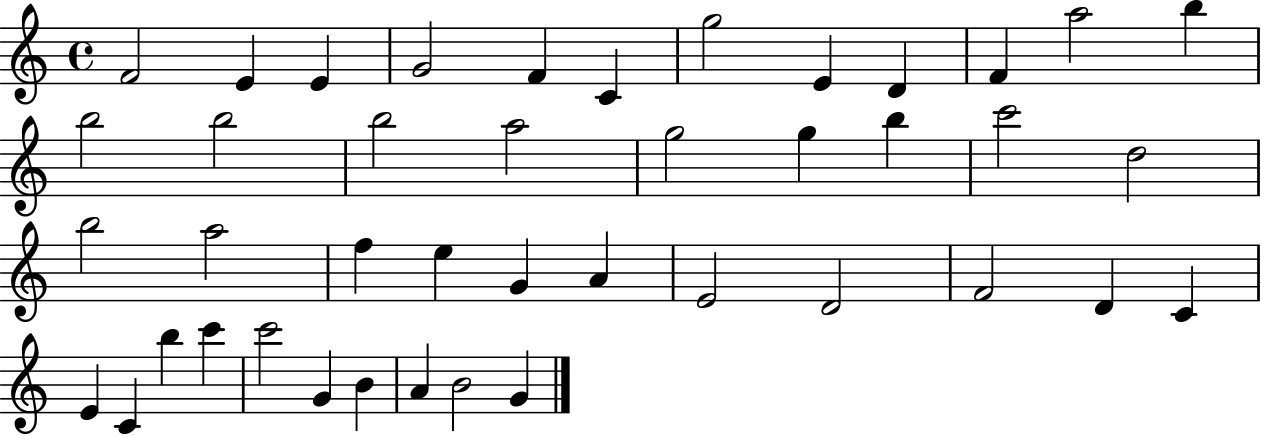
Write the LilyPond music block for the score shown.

{
  \clef treble
  \time 4/4
  \defaultTimeSignature
  \key c \major
  f'2 e'4 e'4 | g'2 f'4 c'4 | g''2 e'4 d'4 | f'4 a''2 b''4 | \break b''2 b''2 | b''2 a''2 | g''2 g''4 b''4 | c'''2 d''2 | \break b''2 a''2 | f''4 e''4 g'4 a'4 | e'2 d'2 | f'2 d'4 c'4 | \break e'4 c'4 b''4 c'''4 | c'''2 g'4 b'4 | a'4 b'2 g'4 | \bar "|."
}